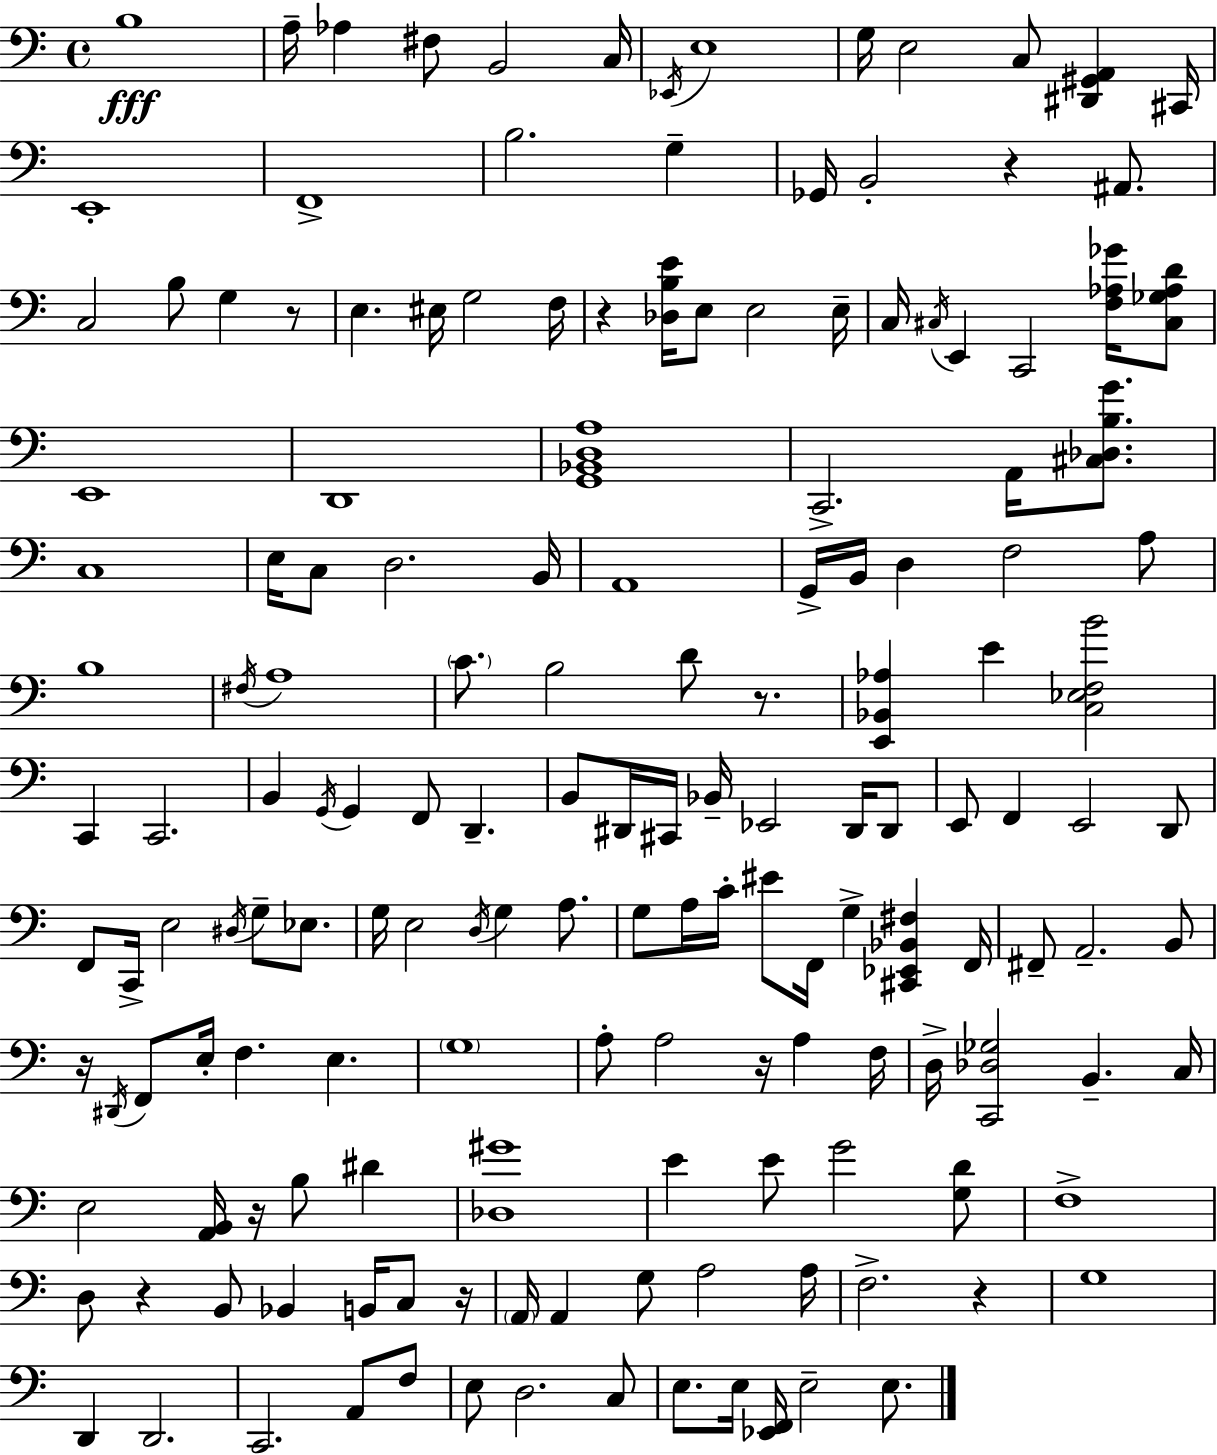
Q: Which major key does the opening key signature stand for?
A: C major